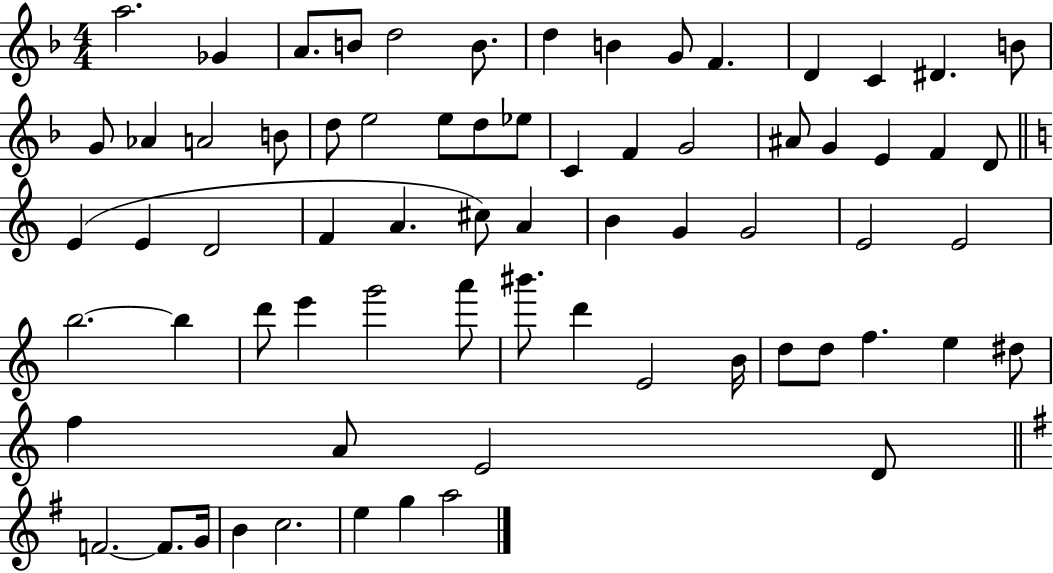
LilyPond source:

{
  \clef treble
  \numericTimeSignature
  \time 4/4
  \key f \major
  a''2. ges'4 | a'8. b'8 d''2 b'8. | d''4 b'4 g'8 f'4. | d'4 c'4 dis'4. b'8 | \break g'8 aes'4 a'2 b'8 | d''8 e''2 e''8 d''8 ees''8 | c'4 f'4 g'2 | ais'8 g'4 e'4 f'4 d'8 | \break \bar "||" \break \key a \minor e'4( e'4 d'2 | f'4 a'4. cis''8) a'4 | b'4 g'4 g'2 | e'2 e'2 | \break b''2.~ b''4 | d'''8 e'''4 g'''2 a'''8 | bis'''8. d'''4 e'2 b'16 | d''8 d''8 f''4. e''4 dis''8 | \break f''4 a'8 e'2 d'8 | \bar "||" \break \key g \major f'2.~ f'8. g'16 | b'4 c''2. | e''4 g''4 a''2 | \bar "|."
}